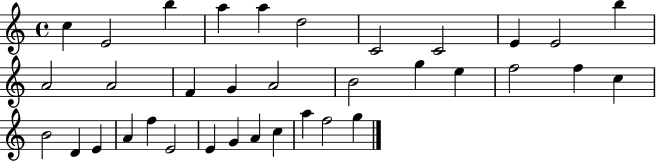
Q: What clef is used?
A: treble